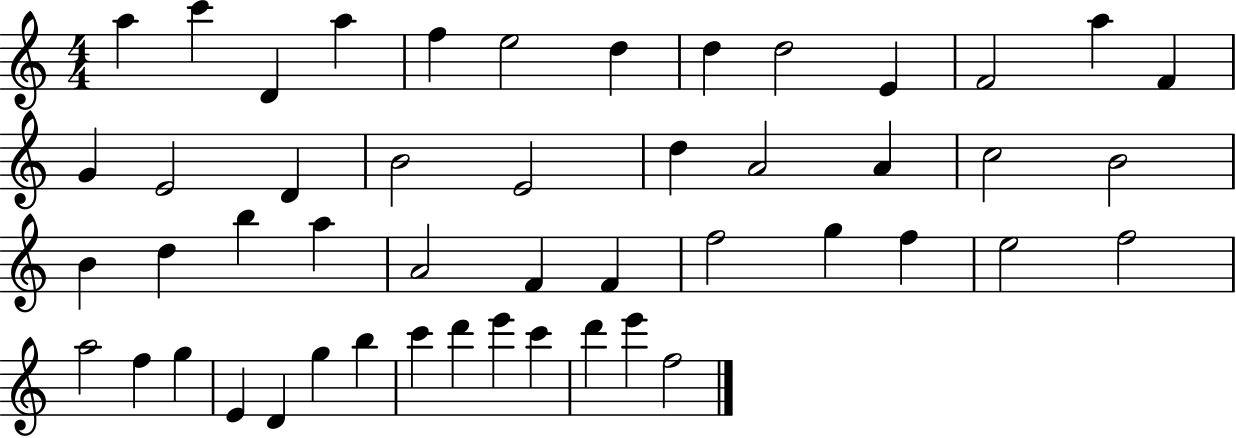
A5/q C6/q D4/q A5/q F5/q E5/h D5/q D5/q D5/h E4/q F4/h A5/q F4/q G4/q E4/h D4/q B4/h E4/h D5/q A4/h A4/q C5/h B4/h B4/q D5/q B5/q A5/q A4/h F4/q F4/q F5/h G5/q F5/q E5/h F5/h A5/h F5/q G5/q E4/q D4/q G5/q B5/q C6/q D6/q E6/q C6/q D6/q E6/q F5/h